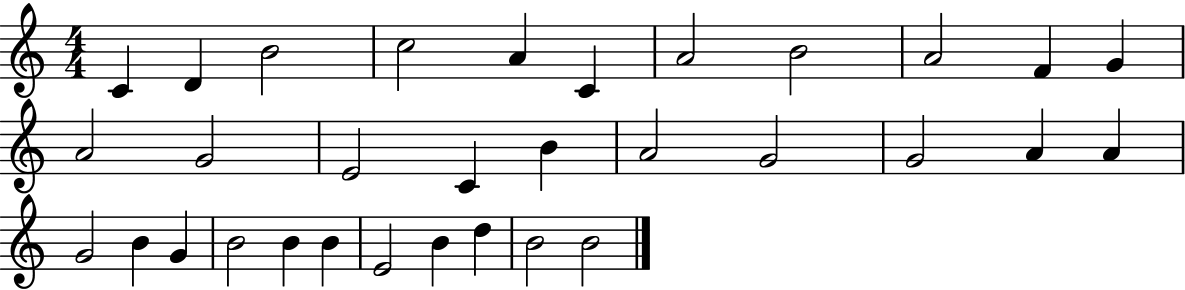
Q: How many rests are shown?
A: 0